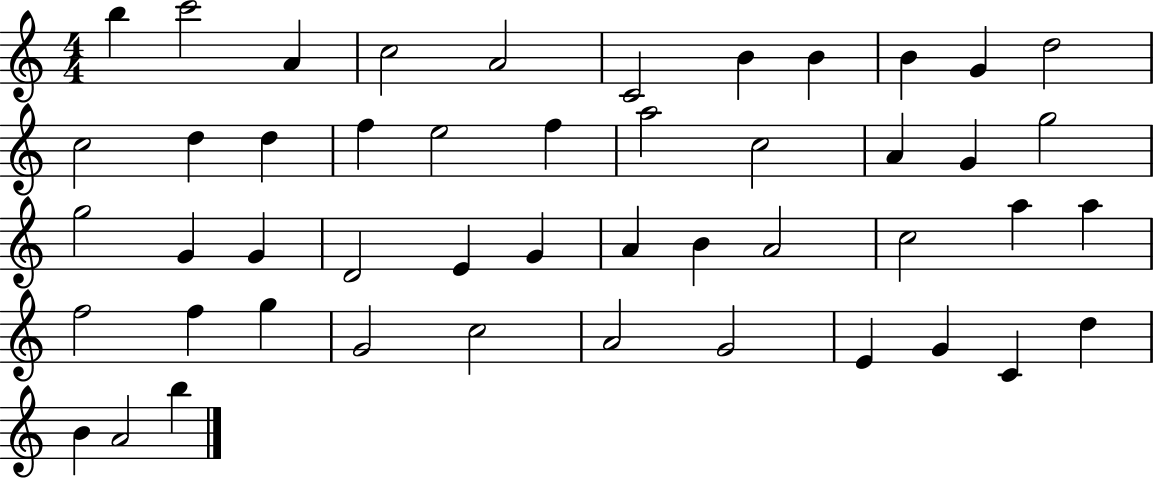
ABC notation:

X:1
T:
M:4/4
L:1/8
K:C
b2 c'4 A2 | c4 A4 | C4 B2 B2 | B2 G2 d4 |
c4 d2 d2 | f2 e4 f2 | a4 c4 | A2 G2 g4 |
g4 G2 G2 | D4 E2 G2 | A2 B2 A4 | c4 a2 a2 |
f4 f2 g2 | G4 c4 | A4 G4 | E2 G2 C2 d2 |
B2 A4 b2 |]